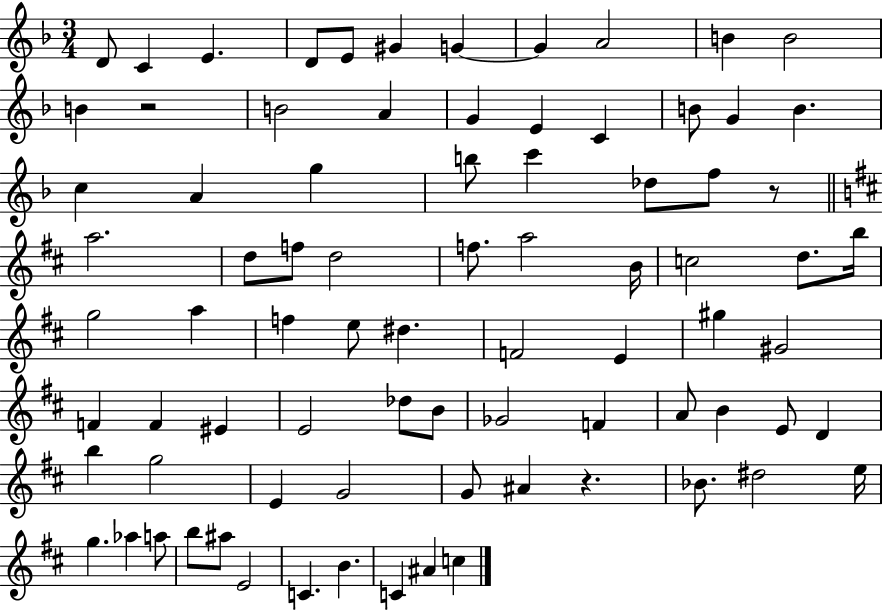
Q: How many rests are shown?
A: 3